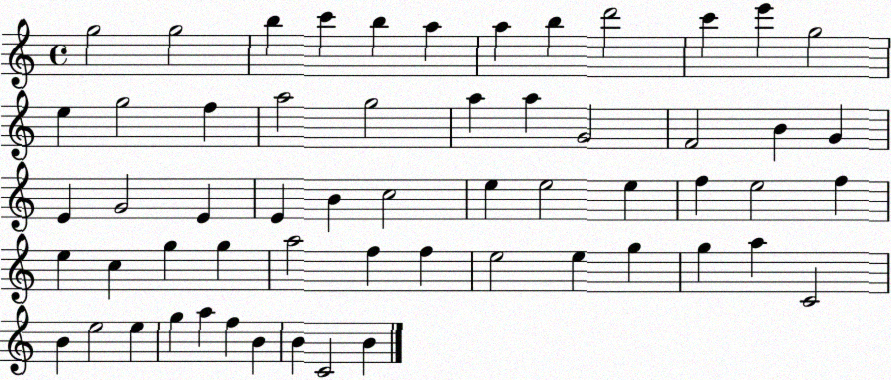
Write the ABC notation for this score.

X:1
T:
M:C
L:1/8
K:C
g4 g4 | b2 c'2 b2 a2 | a2 b2 d'4 | c'2 e'2 g4 |
e2 g4 f2 | a4 g4 | a2 a2 G4 | F4 B2 G2 |
E2 G4 E2 | E2 B2 c4 | e2 e4 e2 | f2 e4 f2 |
e2 c2 g2 g2 | a4 f2 f2 | e4 e2 g2 | g2 a2 C4 |
B2 e4 e2 | g2 a2 f2 B2 | B2 C4 B2 |]